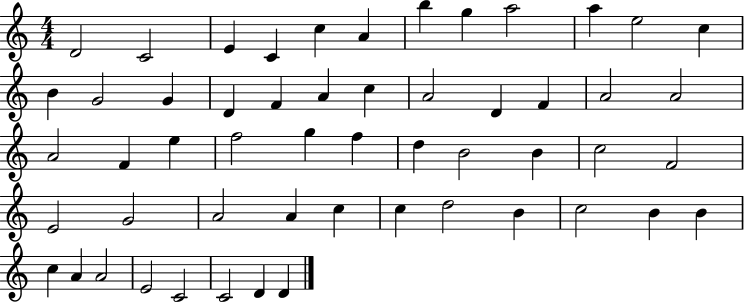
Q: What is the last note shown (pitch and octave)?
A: D4